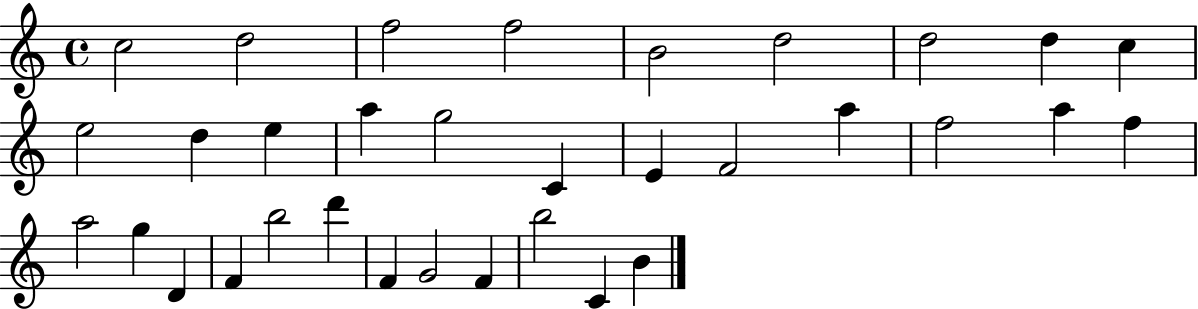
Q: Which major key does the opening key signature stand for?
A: C major